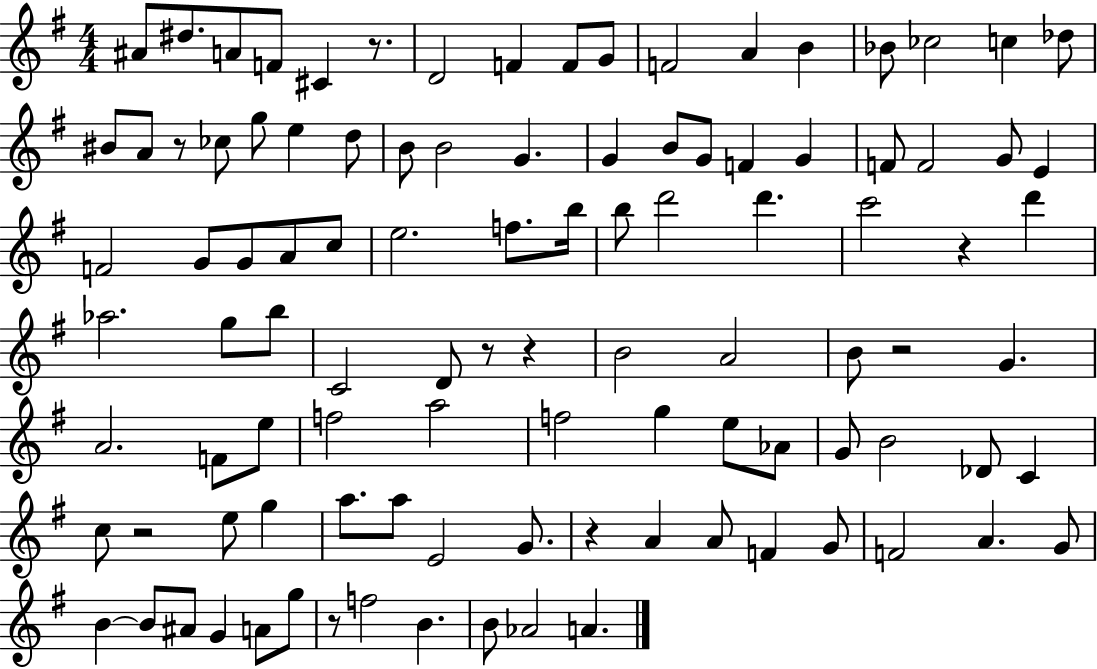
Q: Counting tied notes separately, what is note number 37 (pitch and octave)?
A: G4